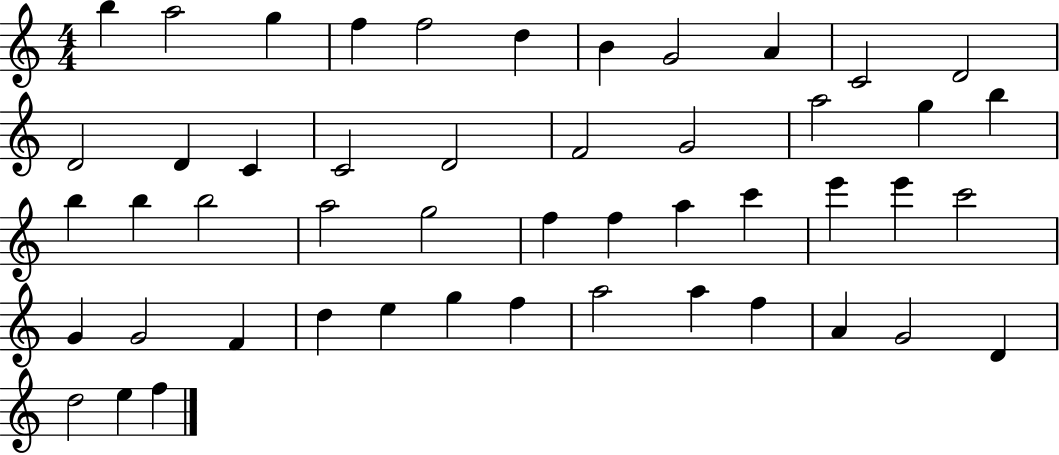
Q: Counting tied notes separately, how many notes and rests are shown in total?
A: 49